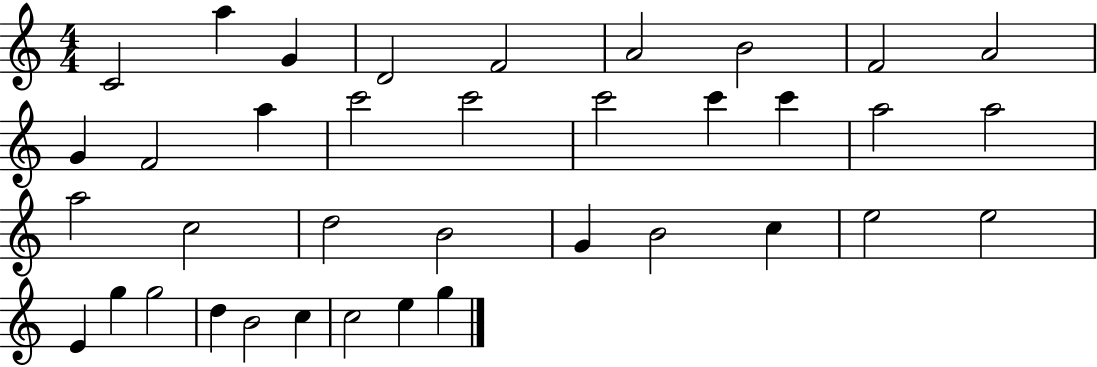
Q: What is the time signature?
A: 4/4